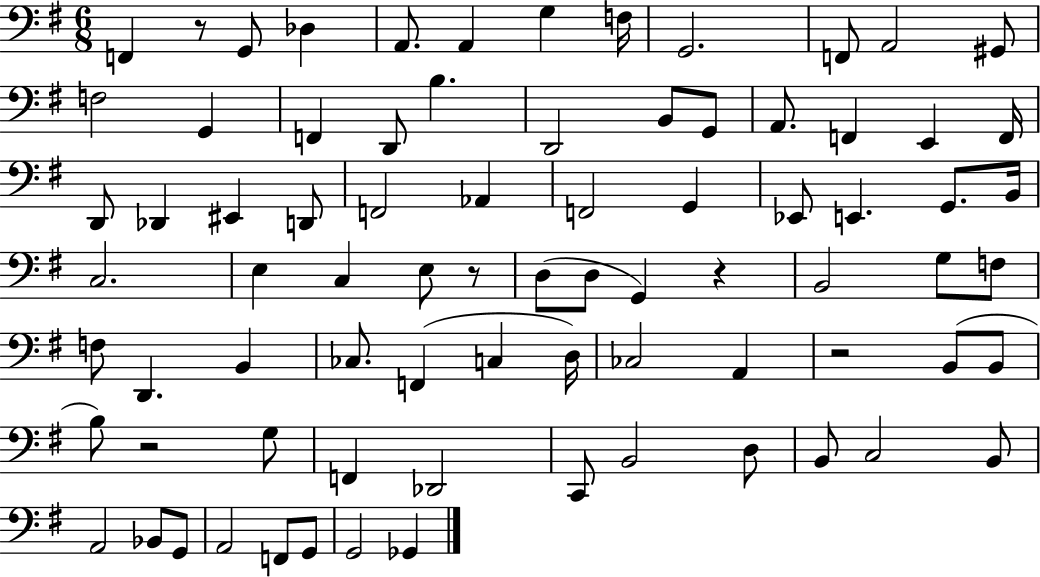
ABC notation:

X:1
T:
M:6/8
L:1/8
K:G clef=bass
=F,,2 z G,, _D,2 | A,,3/2 A,,2 G,2 =F,/2 | G,,6 | =F,, A,,4 ^G,, |
=F,4 G,,2 | =F,,2 D,, B,3 | D,,4 B,, G,, | A,,3/2 =F,,2 E,,2 =F,,/2 |
D,, _D,,2 ^E,,2 =D,, | =F,,4 _A,,2 | =F,,4 G,,2 | _E,, =E,,3 G,,3/2 B,,/2 |
C,6 | E,2 C,2 E, z | (D, D, G,,2) z2 | B,,4 G, =F, |
=F, D,,3 B,,2 | _C,3/2 (=F,,2 =C,2 D,/2) | _C,4 A,,2 | z4 (B,, B,, |
B,) z4 G, | =F,,2 _D,,4 | C,, B,,4 D, | B,, C,4 B,, |
A,,4 _B,, G,, | A,,4 =F,, G,, | G,,4 _G,,2 |]